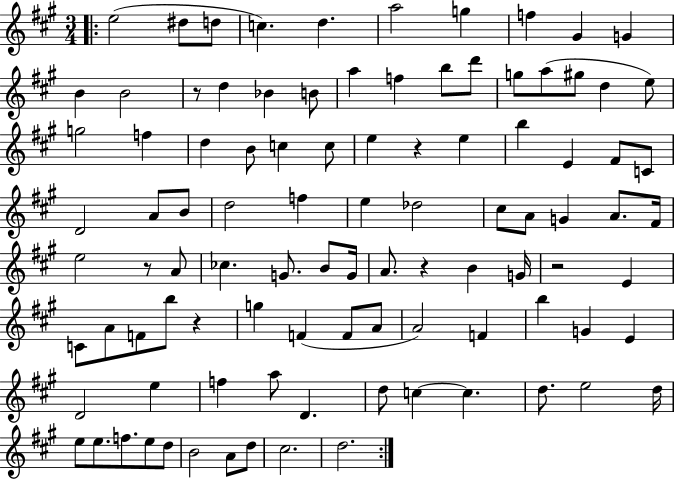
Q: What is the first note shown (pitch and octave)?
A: E5